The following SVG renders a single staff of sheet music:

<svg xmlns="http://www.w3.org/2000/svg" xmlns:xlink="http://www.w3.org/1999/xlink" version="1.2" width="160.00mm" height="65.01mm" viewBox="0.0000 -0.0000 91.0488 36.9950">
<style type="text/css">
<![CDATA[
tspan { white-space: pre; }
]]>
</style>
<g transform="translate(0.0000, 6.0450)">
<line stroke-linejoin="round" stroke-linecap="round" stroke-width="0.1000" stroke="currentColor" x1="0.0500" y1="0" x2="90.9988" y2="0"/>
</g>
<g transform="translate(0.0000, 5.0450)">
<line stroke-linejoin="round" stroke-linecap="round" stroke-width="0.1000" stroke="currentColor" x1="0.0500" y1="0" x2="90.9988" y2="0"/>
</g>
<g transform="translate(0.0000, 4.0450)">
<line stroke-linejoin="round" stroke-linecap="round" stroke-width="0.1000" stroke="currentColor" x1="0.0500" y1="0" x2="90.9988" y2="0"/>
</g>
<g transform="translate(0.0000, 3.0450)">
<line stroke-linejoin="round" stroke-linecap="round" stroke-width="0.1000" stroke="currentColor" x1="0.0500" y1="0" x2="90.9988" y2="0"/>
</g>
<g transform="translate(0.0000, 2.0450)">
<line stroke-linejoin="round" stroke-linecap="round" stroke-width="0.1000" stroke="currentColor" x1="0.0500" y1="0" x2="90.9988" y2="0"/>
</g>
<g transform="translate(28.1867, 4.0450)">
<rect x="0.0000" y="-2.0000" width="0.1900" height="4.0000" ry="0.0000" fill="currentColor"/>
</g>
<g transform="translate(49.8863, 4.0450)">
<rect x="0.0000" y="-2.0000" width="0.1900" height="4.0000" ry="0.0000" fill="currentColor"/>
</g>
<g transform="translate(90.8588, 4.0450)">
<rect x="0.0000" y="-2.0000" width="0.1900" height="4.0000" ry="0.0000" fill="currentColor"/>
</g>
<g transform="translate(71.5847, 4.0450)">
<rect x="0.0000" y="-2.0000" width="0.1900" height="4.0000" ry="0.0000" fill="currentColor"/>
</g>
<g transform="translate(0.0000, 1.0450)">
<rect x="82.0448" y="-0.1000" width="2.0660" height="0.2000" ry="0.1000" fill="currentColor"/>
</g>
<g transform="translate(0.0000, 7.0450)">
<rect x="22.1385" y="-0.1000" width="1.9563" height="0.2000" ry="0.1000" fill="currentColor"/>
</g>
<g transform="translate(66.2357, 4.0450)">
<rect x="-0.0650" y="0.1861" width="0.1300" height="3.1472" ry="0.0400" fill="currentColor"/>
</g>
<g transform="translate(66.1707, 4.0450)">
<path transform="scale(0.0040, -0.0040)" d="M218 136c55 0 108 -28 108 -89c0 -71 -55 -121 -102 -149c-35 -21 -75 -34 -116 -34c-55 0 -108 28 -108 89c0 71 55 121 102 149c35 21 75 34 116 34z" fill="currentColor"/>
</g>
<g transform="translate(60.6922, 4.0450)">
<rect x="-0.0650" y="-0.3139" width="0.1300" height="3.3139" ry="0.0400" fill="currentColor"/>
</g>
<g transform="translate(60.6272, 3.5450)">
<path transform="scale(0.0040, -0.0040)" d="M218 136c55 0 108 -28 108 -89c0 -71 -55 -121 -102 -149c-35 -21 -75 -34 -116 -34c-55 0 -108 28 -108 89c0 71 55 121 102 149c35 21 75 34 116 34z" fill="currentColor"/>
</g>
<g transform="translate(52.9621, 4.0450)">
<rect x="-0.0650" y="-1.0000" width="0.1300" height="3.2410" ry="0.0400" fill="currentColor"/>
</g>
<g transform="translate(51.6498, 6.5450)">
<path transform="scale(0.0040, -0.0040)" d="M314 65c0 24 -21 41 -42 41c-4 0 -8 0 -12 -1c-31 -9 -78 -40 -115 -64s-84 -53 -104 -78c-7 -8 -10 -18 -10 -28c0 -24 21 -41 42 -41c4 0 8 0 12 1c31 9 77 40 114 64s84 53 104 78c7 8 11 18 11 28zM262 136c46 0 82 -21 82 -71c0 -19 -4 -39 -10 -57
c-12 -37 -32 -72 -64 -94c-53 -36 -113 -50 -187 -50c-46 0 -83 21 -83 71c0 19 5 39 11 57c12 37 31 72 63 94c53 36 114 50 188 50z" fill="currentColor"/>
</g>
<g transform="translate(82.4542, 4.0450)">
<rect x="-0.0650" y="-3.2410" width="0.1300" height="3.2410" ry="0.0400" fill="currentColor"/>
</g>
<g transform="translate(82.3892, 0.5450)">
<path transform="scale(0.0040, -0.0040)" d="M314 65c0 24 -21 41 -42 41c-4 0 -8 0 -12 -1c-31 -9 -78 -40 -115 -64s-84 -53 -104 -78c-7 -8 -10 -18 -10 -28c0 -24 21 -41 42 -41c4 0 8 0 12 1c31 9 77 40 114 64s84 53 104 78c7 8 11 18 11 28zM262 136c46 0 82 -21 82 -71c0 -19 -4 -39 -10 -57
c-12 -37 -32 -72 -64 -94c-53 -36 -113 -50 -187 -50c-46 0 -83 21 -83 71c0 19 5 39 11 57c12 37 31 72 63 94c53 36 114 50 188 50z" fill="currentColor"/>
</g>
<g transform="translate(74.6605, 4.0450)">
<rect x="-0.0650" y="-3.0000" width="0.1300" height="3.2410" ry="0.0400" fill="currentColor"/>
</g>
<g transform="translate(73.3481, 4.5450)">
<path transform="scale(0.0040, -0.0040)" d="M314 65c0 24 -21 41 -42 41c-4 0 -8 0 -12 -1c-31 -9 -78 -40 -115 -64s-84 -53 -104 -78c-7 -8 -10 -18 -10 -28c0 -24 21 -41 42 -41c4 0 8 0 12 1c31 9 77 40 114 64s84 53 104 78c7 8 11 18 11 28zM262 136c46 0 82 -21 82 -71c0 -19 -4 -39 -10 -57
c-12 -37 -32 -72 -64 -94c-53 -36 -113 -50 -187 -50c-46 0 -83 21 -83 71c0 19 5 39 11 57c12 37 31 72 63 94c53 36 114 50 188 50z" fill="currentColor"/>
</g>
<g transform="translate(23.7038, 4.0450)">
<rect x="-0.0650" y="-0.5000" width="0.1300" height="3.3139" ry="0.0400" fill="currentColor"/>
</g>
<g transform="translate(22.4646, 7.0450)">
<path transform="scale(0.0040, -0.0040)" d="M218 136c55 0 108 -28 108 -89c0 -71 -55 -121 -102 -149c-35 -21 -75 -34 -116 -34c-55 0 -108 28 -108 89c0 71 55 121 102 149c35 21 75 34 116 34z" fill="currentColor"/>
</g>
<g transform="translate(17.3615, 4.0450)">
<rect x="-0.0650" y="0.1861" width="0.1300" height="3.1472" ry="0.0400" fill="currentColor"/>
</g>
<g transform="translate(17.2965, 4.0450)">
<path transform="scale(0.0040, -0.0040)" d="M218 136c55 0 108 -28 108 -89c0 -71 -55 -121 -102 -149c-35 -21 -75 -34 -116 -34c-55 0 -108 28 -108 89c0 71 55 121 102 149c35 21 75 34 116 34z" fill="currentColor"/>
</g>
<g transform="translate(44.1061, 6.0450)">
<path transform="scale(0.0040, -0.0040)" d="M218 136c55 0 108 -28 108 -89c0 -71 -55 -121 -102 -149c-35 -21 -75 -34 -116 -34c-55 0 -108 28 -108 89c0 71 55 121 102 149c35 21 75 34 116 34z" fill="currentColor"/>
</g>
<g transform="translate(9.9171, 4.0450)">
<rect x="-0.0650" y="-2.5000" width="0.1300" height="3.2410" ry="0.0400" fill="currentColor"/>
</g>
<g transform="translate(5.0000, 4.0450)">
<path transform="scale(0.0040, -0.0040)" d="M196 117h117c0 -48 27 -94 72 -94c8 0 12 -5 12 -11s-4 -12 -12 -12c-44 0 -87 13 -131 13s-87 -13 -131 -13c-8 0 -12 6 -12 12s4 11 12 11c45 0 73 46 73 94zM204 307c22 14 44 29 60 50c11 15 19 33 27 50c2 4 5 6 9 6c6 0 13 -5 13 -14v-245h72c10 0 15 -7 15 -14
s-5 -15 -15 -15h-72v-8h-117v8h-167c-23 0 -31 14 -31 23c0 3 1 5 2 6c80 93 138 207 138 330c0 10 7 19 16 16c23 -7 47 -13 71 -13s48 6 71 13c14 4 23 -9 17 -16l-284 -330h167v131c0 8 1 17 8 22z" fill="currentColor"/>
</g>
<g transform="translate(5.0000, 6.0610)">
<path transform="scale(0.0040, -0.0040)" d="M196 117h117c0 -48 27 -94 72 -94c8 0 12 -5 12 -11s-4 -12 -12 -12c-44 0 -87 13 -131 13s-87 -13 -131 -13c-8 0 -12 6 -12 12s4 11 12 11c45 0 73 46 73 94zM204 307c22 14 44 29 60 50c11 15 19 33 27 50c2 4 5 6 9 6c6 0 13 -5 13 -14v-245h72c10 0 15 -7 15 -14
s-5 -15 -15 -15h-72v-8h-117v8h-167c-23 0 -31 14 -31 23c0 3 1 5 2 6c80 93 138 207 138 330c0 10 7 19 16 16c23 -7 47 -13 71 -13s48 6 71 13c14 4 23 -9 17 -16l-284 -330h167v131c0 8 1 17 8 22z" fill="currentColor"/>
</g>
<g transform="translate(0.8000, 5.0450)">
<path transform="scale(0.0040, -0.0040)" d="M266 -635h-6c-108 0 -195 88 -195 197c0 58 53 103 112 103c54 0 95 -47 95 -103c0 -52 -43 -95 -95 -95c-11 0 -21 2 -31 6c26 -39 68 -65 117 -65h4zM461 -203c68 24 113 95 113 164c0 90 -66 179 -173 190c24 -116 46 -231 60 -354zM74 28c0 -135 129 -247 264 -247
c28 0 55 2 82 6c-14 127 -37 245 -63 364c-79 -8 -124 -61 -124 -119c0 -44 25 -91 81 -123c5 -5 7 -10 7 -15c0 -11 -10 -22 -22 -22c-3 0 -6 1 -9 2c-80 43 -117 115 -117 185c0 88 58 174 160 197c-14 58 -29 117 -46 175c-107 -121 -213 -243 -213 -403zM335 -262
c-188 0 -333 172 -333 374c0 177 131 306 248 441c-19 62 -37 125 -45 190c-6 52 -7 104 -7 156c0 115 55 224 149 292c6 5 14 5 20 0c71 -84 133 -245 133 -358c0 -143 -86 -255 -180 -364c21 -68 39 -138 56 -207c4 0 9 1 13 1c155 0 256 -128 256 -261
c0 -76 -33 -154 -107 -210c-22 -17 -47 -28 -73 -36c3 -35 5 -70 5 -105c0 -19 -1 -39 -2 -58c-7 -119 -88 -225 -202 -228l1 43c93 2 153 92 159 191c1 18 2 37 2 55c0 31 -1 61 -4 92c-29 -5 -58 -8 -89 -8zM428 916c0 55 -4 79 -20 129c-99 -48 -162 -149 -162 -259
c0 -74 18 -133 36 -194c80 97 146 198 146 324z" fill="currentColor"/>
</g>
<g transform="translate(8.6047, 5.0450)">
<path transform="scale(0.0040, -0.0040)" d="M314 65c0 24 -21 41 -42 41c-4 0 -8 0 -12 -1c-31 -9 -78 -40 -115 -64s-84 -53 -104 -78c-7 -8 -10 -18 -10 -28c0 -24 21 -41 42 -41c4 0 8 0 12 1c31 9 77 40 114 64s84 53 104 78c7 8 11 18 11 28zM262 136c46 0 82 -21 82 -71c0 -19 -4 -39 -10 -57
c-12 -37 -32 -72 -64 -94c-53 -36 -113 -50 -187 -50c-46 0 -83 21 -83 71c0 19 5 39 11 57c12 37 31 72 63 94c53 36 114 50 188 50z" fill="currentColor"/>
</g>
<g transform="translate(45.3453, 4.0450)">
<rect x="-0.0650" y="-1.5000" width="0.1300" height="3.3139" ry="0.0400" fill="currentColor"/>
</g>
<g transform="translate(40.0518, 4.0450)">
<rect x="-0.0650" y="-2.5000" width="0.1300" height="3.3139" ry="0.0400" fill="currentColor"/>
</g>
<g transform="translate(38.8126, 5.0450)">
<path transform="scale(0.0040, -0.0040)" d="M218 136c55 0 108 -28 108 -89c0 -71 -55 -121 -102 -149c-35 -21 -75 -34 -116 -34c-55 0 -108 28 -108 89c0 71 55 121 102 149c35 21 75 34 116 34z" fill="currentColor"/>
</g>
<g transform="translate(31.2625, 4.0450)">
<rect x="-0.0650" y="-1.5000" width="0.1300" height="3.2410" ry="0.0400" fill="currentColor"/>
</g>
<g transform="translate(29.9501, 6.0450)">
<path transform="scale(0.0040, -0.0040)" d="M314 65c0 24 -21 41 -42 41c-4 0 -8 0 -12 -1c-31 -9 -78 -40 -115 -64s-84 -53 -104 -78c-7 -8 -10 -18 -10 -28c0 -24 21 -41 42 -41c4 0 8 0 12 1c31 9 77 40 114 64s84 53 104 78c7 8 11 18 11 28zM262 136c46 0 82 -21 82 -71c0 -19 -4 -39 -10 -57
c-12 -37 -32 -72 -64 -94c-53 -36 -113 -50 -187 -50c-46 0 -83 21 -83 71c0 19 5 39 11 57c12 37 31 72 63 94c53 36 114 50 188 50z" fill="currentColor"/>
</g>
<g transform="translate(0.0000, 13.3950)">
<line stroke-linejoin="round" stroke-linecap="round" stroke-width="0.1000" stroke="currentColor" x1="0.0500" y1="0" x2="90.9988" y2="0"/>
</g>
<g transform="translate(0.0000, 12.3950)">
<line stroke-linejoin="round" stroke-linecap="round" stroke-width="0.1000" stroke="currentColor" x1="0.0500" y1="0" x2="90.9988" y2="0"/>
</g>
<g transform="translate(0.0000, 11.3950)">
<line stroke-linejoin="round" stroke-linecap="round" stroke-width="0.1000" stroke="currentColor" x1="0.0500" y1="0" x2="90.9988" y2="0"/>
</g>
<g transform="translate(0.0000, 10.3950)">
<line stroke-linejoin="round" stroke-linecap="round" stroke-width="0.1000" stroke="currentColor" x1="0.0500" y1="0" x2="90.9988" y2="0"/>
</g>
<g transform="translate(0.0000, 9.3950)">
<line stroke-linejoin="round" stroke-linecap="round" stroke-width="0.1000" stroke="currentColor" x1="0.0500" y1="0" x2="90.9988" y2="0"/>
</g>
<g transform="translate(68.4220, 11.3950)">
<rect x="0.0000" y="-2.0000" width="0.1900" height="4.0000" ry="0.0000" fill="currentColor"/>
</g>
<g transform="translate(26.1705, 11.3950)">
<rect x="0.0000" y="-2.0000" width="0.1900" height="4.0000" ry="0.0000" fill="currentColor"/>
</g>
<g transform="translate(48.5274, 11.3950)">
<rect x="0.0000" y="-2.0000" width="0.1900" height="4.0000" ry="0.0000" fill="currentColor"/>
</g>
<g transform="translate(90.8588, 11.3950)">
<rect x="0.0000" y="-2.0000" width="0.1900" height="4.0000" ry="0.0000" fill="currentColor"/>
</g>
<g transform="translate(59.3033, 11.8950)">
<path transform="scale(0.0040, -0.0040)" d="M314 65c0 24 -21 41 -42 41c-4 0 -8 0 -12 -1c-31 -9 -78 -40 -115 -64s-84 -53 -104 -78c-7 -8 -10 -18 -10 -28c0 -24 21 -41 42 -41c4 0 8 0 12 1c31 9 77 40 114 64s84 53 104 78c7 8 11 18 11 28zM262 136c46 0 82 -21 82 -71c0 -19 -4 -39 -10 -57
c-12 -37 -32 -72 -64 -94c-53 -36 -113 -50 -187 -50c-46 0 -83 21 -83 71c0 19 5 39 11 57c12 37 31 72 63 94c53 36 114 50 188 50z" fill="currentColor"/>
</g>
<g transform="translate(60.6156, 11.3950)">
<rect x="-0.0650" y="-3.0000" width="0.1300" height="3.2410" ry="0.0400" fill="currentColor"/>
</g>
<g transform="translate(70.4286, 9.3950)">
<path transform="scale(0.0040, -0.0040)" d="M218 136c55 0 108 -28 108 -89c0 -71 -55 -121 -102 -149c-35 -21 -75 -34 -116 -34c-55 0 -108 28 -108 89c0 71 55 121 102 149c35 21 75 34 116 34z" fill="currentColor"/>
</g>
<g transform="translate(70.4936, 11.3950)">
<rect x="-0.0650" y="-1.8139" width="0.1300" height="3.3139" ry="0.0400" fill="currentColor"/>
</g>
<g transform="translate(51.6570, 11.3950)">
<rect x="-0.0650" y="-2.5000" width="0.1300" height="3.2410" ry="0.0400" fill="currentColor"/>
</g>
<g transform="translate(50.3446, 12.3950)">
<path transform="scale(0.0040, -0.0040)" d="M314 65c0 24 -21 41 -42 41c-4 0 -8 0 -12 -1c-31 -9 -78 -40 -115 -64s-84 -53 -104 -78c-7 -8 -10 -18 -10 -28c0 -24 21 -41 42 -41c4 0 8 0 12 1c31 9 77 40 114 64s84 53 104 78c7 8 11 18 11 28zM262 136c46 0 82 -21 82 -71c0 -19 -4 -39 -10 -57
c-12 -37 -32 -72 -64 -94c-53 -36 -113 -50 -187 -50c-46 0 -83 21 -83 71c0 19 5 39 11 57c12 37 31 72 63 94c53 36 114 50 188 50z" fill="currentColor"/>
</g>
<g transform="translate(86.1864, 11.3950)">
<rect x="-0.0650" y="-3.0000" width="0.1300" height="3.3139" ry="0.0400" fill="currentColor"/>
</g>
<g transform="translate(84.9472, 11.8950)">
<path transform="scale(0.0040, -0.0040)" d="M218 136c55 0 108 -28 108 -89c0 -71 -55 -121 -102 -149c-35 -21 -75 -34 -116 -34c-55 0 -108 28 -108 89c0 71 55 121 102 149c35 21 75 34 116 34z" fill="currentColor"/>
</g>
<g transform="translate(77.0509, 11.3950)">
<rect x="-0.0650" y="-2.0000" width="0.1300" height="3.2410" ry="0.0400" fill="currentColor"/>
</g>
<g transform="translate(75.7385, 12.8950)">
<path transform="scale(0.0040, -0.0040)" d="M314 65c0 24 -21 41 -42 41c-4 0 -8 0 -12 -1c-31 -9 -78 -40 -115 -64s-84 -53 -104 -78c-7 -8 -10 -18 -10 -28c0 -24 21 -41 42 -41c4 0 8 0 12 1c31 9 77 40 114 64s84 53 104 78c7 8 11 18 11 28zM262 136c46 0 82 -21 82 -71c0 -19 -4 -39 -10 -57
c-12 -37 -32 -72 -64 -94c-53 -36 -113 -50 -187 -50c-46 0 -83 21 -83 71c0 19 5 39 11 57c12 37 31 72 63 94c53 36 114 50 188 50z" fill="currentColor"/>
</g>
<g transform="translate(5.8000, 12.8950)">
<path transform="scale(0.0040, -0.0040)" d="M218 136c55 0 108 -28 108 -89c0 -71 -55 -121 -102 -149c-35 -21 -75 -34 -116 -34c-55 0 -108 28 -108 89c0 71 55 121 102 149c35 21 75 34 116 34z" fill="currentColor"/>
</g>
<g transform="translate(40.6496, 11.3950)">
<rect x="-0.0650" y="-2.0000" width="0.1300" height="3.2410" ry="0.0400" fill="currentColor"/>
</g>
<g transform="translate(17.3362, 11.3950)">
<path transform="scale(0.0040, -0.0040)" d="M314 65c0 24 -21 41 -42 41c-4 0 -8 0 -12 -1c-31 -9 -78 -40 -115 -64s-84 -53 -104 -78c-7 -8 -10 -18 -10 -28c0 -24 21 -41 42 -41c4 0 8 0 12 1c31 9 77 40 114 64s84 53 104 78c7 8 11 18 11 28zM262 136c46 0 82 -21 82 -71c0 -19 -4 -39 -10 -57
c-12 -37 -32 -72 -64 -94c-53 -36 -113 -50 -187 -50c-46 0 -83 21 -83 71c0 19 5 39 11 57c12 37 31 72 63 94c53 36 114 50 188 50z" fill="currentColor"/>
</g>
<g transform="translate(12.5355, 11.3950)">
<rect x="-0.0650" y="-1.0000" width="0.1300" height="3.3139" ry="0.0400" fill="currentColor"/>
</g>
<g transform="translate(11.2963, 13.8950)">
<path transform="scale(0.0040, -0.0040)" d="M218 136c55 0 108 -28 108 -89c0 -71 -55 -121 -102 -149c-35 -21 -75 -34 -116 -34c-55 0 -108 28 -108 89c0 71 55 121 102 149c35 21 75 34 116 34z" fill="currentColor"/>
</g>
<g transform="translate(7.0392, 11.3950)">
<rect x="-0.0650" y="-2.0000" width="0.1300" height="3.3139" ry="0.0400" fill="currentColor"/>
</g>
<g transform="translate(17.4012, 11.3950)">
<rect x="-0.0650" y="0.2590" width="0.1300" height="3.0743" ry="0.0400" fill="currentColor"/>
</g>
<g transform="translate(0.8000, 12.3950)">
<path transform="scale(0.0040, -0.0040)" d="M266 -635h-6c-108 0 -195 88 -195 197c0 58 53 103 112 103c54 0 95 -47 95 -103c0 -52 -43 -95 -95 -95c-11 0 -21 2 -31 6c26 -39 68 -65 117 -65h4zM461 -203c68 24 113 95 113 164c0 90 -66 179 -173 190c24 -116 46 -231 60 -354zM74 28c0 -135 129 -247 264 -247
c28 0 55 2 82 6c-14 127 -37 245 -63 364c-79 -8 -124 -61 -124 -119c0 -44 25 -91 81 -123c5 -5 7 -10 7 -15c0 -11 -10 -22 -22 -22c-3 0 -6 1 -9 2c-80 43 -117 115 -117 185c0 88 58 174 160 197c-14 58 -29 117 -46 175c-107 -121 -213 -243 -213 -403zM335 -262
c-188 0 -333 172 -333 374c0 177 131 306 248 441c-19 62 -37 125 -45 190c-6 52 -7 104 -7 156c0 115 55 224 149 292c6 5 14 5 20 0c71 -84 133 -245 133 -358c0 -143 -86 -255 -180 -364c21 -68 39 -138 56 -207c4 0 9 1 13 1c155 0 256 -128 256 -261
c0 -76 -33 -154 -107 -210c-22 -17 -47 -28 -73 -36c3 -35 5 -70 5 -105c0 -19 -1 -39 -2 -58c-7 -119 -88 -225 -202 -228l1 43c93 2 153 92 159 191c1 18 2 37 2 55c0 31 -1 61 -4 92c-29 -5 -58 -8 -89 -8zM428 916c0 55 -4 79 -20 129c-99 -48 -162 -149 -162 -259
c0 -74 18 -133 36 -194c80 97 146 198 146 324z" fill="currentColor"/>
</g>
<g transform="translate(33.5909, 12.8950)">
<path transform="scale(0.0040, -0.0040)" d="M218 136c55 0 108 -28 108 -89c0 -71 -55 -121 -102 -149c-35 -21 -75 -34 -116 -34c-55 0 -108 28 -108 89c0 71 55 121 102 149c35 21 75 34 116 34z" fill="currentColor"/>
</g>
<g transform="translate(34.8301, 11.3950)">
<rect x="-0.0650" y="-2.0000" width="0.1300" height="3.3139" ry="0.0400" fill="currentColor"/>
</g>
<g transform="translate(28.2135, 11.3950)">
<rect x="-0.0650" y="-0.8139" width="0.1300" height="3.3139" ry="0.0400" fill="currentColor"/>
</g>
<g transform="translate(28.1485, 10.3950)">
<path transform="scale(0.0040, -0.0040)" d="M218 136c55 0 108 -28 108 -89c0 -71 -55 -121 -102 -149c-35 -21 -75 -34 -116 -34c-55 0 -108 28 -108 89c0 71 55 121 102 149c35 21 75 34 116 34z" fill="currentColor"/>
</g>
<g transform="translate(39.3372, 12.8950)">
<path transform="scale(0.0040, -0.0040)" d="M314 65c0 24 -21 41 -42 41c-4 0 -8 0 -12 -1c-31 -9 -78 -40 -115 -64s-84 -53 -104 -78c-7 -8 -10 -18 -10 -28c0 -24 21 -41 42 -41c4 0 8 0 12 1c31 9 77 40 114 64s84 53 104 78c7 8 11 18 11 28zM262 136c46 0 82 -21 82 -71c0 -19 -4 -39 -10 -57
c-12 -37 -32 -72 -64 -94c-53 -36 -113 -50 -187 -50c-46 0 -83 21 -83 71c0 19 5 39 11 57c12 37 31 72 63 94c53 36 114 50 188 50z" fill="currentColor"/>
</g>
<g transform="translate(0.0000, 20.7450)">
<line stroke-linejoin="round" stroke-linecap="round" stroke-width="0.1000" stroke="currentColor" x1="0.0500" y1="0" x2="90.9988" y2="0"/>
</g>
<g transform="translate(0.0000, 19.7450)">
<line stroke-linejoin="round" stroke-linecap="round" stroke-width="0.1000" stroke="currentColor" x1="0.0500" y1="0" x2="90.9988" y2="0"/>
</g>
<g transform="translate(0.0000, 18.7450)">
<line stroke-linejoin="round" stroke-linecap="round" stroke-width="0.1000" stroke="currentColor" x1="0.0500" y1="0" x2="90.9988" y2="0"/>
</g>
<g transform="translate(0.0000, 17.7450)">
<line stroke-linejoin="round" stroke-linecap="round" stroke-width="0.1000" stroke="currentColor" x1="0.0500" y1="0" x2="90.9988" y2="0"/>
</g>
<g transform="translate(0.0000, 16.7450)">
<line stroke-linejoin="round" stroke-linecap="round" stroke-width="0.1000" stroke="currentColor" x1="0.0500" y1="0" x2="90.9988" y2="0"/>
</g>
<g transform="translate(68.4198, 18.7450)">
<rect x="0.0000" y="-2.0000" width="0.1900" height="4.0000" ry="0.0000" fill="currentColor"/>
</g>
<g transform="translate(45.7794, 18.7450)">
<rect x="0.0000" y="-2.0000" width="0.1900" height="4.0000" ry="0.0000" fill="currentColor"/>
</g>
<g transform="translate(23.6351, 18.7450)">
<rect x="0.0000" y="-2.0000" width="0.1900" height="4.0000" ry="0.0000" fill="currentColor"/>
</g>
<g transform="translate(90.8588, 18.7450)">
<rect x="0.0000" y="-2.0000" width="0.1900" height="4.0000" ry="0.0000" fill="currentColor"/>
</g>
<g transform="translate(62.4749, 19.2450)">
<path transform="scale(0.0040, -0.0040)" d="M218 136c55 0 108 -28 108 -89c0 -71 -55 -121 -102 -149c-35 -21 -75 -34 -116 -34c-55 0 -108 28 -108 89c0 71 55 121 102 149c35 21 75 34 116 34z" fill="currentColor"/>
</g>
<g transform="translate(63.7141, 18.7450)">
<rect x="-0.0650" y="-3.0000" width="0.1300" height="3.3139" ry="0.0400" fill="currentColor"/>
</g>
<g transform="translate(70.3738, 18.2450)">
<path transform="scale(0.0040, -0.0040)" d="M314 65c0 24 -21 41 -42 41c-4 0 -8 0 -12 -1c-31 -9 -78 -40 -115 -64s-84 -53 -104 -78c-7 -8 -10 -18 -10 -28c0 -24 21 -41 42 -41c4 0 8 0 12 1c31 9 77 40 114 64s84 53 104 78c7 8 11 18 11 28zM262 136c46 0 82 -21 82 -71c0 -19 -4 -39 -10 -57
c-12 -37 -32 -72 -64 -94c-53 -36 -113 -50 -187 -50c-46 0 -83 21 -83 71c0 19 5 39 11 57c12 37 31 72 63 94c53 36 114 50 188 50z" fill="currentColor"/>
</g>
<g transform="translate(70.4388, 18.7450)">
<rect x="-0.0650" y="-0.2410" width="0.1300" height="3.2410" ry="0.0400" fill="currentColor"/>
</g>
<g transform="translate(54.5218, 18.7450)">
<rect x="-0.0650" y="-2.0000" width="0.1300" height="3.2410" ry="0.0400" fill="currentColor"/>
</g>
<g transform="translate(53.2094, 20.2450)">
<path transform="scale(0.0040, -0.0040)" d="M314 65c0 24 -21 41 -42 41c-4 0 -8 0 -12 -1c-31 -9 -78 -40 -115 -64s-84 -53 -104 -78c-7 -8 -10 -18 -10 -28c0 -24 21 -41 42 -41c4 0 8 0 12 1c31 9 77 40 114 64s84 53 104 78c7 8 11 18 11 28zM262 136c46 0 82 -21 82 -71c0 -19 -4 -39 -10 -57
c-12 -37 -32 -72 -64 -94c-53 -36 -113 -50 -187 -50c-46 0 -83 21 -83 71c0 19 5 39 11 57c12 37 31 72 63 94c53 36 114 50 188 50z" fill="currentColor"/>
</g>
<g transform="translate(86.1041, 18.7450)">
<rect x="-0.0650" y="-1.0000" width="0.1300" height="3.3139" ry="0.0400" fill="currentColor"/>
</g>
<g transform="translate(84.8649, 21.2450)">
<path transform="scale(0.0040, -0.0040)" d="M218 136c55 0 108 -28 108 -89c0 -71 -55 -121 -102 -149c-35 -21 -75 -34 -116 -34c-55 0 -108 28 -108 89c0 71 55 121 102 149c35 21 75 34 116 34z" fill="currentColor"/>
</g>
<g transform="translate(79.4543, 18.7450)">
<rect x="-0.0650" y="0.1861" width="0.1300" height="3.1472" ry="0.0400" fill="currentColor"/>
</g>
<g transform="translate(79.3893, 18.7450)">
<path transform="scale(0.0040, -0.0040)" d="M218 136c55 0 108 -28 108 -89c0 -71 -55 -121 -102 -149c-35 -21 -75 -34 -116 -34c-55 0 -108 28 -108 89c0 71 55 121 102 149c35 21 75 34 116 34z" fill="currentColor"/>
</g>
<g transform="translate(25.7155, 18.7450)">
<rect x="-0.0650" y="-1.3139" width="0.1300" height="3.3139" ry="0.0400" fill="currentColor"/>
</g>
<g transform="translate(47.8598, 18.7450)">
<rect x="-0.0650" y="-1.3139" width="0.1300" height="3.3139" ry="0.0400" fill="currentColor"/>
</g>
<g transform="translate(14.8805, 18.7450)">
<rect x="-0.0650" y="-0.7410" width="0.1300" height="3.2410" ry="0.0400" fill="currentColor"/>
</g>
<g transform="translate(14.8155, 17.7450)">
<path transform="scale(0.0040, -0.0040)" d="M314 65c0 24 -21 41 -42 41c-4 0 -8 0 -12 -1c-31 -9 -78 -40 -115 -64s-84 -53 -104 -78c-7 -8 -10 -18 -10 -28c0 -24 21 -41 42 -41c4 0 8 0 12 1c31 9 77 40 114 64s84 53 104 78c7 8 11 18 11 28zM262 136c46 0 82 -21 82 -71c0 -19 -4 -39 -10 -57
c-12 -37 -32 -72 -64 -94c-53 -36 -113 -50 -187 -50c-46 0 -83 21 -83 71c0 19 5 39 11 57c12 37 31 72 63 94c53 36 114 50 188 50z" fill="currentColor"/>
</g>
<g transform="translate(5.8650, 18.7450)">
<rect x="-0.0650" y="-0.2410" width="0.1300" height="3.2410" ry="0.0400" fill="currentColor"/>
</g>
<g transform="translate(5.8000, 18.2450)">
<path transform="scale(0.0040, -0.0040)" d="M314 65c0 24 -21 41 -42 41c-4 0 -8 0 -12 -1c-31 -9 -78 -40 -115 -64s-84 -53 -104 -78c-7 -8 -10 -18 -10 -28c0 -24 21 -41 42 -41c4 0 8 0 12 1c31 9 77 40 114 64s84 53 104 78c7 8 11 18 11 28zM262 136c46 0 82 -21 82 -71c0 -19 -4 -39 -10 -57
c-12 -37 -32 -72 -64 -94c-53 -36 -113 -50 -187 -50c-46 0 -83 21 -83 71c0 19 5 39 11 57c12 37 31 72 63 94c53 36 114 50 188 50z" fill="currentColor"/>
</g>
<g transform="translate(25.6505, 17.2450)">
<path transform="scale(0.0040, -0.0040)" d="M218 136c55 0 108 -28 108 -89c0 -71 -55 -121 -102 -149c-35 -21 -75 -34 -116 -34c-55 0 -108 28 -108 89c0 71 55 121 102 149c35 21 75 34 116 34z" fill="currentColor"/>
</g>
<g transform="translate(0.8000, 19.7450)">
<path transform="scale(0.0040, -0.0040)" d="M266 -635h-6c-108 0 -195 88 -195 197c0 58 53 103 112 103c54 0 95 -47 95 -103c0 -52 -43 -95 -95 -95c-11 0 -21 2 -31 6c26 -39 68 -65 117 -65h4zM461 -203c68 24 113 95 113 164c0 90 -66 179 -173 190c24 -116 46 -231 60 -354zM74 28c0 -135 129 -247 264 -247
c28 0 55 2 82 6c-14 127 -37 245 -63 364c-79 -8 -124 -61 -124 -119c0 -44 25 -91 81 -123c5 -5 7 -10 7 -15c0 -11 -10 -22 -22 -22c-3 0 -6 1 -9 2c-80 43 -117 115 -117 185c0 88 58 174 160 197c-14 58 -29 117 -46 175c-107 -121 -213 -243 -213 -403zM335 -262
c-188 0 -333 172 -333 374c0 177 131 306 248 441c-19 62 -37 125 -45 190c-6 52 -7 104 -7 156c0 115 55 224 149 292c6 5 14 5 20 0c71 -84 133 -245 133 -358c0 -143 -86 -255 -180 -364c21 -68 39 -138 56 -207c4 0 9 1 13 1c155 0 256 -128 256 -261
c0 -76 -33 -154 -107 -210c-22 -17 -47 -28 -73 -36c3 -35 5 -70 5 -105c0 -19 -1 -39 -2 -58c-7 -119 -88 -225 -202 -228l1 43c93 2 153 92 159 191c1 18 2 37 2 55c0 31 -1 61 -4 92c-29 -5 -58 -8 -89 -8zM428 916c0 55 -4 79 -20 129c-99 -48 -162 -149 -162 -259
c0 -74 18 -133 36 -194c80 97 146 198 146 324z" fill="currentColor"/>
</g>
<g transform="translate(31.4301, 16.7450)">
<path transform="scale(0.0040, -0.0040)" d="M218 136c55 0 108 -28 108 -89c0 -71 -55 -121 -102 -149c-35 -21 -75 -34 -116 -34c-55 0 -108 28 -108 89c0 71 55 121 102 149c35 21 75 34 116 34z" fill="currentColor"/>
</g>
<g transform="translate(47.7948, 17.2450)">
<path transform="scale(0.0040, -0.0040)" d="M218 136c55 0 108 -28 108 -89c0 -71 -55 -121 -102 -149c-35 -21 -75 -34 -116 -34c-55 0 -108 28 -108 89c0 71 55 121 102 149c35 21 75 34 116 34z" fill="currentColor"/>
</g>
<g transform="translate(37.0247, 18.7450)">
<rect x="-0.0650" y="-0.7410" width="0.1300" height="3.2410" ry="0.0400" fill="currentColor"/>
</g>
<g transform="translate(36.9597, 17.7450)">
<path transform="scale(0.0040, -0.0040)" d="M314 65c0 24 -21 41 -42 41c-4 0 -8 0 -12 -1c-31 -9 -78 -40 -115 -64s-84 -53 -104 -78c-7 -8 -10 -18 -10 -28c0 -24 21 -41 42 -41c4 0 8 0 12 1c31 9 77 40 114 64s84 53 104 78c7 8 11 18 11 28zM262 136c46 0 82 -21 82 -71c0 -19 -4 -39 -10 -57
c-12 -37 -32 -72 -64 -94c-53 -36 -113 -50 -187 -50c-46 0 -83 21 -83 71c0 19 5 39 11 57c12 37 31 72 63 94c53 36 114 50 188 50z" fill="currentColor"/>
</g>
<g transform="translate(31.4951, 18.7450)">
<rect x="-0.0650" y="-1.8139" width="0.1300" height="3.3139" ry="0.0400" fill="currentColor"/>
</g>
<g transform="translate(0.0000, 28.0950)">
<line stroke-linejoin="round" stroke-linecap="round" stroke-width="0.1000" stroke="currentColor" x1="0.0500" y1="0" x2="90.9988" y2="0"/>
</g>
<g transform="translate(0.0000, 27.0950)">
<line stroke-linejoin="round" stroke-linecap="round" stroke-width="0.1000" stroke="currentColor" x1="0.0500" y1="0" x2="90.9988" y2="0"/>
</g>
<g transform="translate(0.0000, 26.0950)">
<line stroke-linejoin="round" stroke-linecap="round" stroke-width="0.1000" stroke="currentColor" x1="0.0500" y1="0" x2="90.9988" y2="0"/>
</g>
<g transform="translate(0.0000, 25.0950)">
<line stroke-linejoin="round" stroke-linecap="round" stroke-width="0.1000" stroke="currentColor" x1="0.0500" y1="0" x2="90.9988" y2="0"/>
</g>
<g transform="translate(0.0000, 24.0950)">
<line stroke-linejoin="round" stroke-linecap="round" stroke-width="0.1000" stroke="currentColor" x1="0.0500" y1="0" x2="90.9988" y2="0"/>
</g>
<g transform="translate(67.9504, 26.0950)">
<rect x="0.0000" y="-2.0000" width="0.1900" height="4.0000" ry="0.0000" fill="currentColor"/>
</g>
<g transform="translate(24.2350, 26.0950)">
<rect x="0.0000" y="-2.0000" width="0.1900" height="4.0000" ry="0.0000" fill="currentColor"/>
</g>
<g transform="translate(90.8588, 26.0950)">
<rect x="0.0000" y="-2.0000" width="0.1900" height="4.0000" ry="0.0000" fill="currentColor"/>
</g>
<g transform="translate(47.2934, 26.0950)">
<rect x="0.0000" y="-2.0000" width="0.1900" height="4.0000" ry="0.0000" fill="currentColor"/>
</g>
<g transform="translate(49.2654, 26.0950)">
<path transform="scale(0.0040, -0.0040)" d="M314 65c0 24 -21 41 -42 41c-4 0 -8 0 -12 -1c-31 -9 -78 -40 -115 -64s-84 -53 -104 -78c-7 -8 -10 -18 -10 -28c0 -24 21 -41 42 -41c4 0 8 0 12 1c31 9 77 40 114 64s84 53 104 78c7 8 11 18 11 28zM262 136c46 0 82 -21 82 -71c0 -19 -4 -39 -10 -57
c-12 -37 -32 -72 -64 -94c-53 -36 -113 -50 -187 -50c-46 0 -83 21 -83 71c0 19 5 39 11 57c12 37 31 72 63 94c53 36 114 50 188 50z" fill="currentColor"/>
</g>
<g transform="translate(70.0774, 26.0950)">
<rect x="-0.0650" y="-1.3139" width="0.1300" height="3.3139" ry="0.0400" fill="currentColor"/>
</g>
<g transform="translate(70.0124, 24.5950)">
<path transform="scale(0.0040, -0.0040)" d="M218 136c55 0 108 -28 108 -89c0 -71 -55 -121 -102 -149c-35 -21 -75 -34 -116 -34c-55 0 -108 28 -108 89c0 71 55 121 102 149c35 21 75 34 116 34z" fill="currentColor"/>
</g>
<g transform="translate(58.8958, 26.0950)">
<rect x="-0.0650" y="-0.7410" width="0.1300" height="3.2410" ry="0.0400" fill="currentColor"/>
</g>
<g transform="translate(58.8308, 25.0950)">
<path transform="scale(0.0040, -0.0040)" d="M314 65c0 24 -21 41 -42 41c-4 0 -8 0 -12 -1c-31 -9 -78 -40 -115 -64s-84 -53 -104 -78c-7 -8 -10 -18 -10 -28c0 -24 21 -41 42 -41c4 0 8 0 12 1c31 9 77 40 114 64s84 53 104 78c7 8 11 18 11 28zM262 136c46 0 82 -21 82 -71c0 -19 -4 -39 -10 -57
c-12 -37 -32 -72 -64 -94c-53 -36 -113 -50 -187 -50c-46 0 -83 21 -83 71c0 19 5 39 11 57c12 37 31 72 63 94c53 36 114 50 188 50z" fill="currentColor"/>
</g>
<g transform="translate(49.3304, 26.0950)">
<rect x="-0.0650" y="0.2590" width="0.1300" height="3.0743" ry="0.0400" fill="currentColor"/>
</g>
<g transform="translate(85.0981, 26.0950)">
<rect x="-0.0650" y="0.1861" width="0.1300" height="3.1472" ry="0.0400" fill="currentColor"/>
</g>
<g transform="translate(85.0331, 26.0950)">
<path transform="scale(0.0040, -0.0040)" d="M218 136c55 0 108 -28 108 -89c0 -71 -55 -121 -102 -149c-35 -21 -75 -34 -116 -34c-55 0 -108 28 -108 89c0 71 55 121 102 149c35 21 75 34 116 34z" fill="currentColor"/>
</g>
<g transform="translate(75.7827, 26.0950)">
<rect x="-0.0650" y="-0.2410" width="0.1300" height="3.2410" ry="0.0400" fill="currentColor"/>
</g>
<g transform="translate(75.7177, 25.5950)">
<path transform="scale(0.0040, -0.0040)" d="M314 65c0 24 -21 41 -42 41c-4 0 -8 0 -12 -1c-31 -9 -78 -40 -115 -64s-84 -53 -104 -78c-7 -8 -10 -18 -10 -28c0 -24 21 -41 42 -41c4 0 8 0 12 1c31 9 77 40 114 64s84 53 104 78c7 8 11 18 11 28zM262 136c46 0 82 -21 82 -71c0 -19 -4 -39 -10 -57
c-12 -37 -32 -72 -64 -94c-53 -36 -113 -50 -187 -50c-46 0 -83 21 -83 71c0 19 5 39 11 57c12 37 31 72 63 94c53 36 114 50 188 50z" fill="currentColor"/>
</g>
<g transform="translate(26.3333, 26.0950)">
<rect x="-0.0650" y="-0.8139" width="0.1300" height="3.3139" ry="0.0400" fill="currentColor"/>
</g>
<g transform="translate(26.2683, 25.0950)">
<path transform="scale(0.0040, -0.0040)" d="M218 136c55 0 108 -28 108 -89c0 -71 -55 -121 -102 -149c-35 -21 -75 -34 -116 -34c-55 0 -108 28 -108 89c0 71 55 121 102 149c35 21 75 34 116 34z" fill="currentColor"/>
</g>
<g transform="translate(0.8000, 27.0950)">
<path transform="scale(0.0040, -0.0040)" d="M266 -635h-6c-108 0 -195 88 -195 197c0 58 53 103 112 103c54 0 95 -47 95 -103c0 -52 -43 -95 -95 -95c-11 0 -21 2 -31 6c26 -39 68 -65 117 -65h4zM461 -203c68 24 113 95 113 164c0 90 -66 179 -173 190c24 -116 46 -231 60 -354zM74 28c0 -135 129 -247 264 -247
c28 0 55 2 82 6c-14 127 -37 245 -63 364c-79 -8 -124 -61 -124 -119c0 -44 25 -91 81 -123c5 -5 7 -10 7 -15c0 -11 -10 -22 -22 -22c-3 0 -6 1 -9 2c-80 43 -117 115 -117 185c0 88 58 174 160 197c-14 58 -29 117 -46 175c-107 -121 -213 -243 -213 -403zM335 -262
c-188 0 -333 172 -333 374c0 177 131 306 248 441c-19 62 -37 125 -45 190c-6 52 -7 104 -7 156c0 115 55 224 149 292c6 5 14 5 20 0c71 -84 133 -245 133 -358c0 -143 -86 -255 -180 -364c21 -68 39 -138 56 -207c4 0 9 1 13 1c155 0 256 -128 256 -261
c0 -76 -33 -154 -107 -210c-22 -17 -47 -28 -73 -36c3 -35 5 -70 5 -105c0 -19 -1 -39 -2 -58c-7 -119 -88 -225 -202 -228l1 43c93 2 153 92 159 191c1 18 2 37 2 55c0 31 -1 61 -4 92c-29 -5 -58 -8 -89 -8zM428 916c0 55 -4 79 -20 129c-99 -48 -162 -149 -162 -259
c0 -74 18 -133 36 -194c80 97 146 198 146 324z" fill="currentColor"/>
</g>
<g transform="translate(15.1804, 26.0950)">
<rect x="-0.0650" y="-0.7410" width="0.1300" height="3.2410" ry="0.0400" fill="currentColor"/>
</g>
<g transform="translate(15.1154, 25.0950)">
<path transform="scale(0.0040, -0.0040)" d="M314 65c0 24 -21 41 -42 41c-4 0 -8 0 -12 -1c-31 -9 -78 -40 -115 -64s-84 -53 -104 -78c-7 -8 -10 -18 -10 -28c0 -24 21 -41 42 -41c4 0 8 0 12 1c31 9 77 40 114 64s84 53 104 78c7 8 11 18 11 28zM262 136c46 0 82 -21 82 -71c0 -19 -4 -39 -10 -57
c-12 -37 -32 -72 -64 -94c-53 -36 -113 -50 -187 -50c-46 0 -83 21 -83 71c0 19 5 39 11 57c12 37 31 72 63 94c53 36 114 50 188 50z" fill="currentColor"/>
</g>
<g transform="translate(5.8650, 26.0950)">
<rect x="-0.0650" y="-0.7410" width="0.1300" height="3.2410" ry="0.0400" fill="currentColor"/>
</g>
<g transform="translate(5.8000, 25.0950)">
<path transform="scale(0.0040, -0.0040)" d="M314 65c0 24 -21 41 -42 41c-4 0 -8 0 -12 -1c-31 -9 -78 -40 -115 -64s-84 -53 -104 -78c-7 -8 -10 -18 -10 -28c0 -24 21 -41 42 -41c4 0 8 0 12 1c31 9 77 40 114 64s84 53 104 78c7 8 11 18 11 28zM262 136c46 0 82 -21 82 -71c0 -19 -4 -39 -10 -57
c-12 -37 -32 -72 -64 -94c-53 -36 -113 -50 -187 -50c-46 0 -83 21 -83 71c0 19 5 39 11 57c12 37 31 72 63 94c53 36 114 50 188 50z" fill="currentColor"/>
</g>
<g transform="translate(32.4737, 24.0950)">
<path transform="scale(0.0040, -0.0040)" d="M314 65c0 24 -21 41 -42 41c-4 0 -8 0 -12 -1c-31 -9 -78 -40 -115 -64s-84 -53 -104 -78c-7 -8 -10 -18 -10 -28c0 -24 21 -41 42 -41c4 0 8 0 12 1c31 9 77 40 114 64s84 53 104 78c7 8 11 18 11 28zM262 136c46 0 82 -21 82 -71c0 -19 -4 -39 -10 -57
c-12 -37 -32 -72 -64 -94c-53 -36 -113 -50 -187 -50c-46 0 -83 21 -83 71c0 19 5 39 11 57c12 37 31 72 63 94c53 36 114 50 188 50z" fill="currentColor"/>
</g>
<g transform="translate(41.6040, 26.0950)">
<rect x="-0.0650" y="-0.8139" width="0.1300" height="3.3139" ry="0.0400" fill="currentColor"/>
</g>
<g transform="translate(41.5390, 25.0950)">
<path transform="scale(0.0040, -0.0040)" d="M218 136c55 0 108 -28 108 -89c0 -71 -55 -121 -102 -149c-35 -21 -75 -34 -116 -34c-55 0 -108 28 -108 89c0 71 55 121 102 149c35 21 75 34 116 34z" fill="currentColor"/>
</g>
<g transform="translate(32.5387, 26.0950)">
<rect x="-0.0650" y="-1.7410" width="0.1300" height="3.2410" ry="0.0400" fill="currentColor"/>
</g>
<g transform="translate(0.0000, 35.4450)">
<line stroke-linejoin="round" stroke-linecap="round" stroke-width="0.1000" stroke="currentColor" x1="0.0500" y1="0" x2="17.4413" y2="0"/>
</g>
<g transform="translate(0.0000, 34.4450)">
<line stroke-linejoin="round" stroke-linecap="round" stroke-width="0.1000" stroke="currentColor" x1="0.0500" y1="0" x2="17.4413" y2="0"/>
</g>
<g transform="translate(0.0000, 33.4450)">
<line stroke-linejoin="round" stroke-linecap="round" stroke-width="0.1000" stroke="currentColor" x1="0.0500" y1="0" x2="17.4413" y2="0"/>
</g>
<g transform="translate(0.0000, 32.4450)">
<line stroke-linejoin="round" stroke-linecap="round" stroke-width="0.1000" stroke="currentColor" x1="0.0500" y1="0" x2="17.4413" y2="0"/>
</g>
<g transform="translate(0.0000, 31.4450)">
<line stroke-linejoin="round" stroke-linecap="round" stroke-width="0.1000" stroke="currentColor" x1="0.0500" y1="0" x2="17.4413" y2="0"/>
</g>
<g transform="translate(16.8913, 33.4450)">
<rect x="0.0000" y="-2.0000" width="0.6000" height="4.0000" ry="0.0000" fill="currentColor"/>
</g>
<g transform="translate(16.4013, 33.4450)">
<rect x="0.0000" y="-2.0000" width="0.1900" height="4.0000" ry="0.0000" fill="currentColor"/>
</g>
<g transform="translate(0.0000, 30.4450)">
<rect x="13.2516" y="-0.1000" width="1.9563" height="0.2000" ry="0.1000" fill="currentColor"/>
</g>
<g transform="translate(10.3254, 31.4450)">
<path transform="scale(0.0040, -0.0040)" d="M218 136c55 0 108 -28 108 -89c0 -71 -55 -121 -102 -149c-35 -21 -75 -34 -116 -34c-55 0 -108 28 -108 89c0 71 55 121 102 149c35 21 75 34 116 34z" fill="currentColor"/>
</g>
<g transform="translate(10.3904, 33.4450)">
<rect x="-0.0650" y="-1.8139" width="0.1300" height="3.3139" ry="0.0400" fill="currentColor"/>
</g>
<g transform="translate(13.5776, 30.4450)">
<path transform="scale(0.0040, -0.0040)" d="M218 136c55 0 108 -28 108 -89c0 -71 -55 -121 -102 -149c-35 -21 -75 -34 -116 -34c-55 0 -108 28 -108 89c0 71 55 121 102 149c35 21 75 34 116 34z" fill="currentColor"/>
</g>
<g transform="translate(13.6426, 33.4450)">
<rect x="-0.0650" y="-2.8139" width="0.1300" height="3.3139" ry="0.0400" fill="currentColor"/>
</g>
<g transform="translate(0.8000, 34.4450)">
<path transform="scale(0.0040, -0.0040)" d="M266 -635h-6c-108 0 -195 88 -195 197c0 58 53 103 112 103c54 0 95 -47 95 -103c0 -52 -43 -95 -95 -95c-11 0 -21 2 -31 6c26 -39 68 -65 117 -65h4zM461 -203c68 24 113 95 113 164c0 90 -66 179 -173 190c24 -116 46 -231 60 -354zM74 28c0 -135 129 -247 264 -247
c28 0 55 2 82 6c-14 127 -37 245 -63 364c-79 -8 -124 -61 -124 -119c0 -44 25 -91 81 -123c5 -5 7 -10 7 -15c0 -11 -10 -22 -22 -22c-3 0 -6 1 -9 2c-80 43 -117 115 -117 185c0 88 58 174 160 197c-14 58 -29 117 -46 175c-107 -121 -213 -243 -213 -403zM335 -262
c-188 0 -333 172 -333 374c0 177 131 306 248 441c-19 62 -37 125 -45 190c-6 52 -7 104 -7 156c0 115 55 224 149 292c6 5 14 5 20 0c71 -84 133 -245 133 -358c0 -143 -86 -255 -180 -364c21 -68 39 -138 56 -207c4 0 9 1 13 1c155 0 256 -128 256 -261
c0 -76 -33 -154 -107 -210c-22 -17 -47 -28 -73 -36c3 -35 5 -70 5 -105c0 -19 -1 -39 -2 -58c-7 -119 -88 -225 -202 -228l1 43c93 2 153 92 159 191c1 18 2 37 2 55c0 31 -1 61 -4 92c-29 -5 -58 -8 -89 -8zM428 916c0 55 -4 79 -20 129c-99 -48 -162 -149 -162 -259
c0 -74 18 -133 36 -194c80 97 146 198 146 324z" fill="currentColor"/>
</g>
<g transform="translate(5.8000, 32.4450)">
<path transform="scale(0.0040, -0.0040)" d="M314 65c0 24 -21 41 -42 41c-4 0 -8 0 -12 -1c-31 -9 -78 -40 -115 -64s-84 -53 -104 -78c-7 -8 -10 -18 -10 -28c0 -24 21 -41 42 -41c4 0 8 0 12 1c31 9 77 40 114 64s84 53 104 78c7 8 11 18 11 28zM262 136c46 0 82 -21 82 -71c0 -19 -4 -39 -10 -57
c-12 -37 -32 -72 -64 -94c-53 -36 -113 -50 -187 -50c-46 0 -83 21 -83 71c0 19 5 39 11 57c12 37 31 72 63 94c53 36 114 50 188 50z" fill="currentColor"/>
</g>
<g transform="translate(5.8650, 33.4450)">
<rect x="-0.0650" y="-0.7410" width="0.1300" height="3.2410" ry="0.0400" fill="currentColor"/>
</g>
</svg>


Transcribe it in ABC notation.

X:1
T:
M:4/4
L:1/8
K:C
G4 B2 C2 | E4 G2 E2 | D4 c2 B2 | A4 b4 |
F2 D2 B4 | d2 F2 F4 | G4 A4 | f2 F4 A2 |
c4 d4 | e2 f2 d4 | e2 F4 A2 | c4 B2 D2 |
d4 d4 | d2 f4 d2 | B4 d4 | e2 c4 B2 |
d4 f2 a2 |]